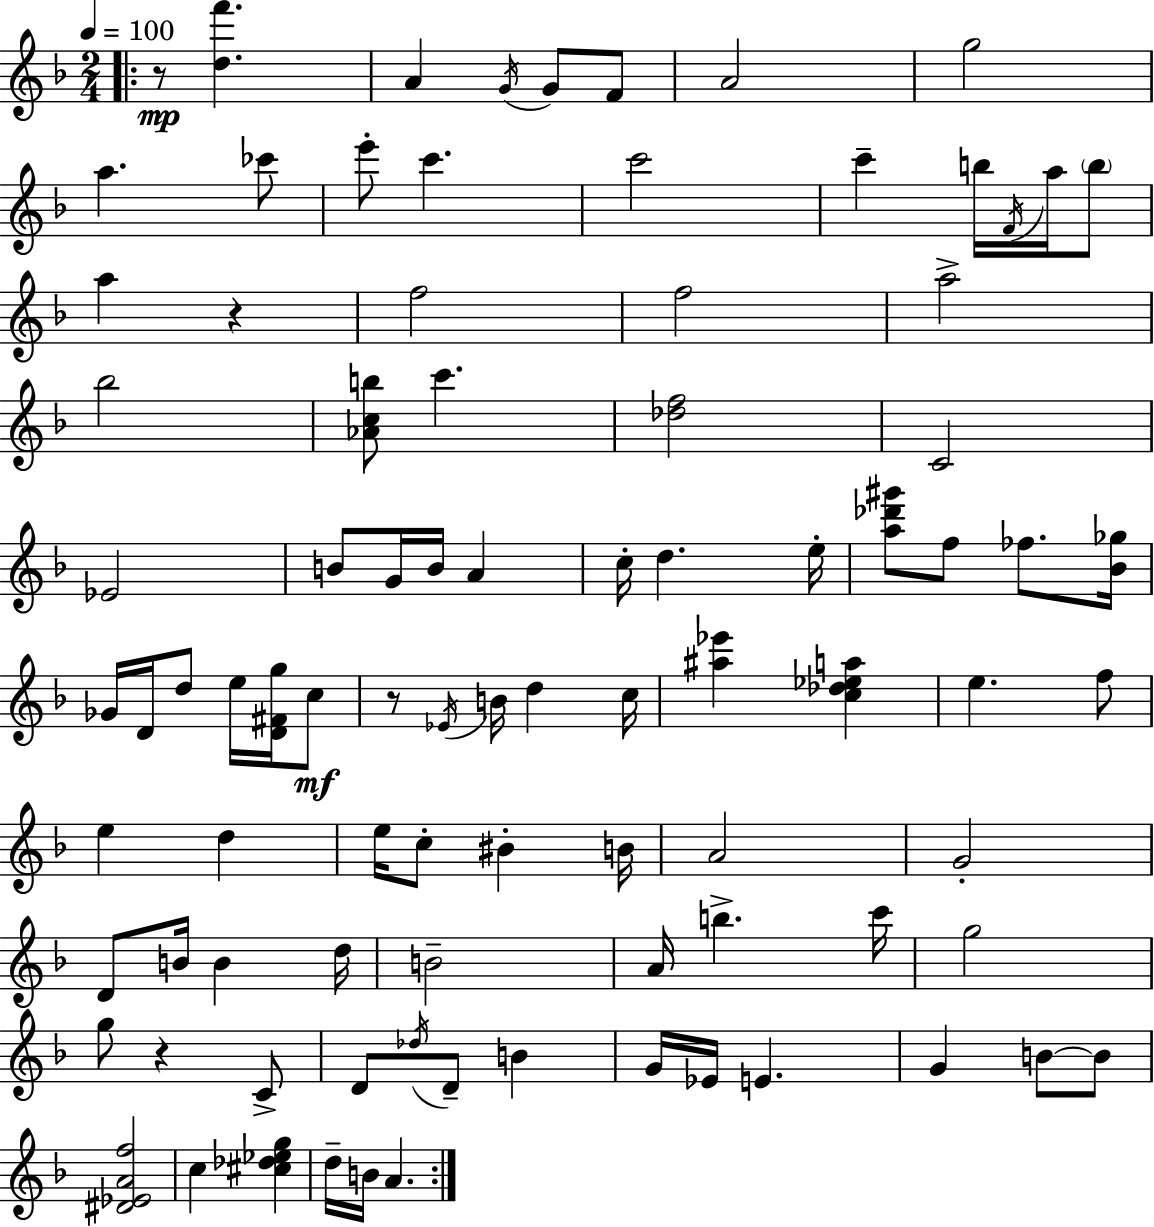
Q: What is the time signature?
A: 2/4